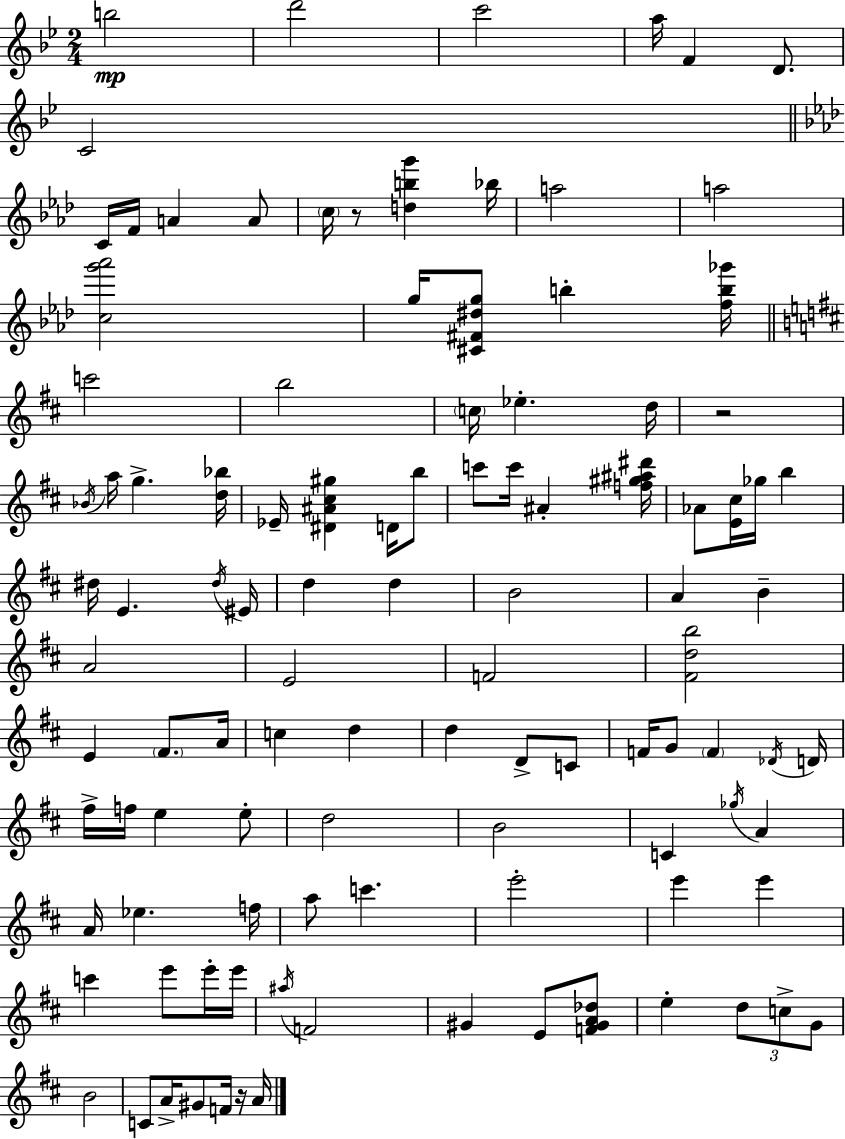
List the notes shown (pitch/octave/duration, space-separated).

B5/h D6/h C6/h A5/s F4/q D4/e. C4/h C4/s F4/s A4/q A4/e C5/s R/e [D5,B5,G6]/q Bb5/s A5/h A5/h [C5,G6,Ab6]/h G5/s [C#4,F#4,D#5,G5]/e B5/q [F5,B5,Gb6]/s C6/h B5/h C5/s Eb5/q. D5/s R/h {Bb4/s} A5/s G5/q. [D5,Bb5]/s Eb4/s [D#4,A#4,C#5,G#5]/q D4/s B5/e C6/e C6/s A#4/q [F5,G#5,A#5,D#6]/s Ab4/e [E4,C#5]/s Gb5/s B5/q D#5/s E4/q. {D#5/s} E#4/s D5/q D5/q B4/h A4/q B4/q A4/h E4/h F4/h [F#4,D5,B5]/h E4/q F#4/e. A4/s C5/q D5/q D5/q D4/e C4/e F4/s G4/e F4/q {Db4/s} D4/s F#5/s F5/s E5/q E5/e D5/h B4/h C4/q {Gb5/s} A4/q A4/s Eb5/q. F5/s A5/e C6/q. E6/h E6/q E6/q C6/q E6/e E6/s E6/s {A#5/s} F4/h G#4/q E4/e [F4,G#4,A4,Db5]/e E5/q 3(D5/e C5/e G4/e) B4/h C4/e A4/s G#4/e F4/s R/s A4/s